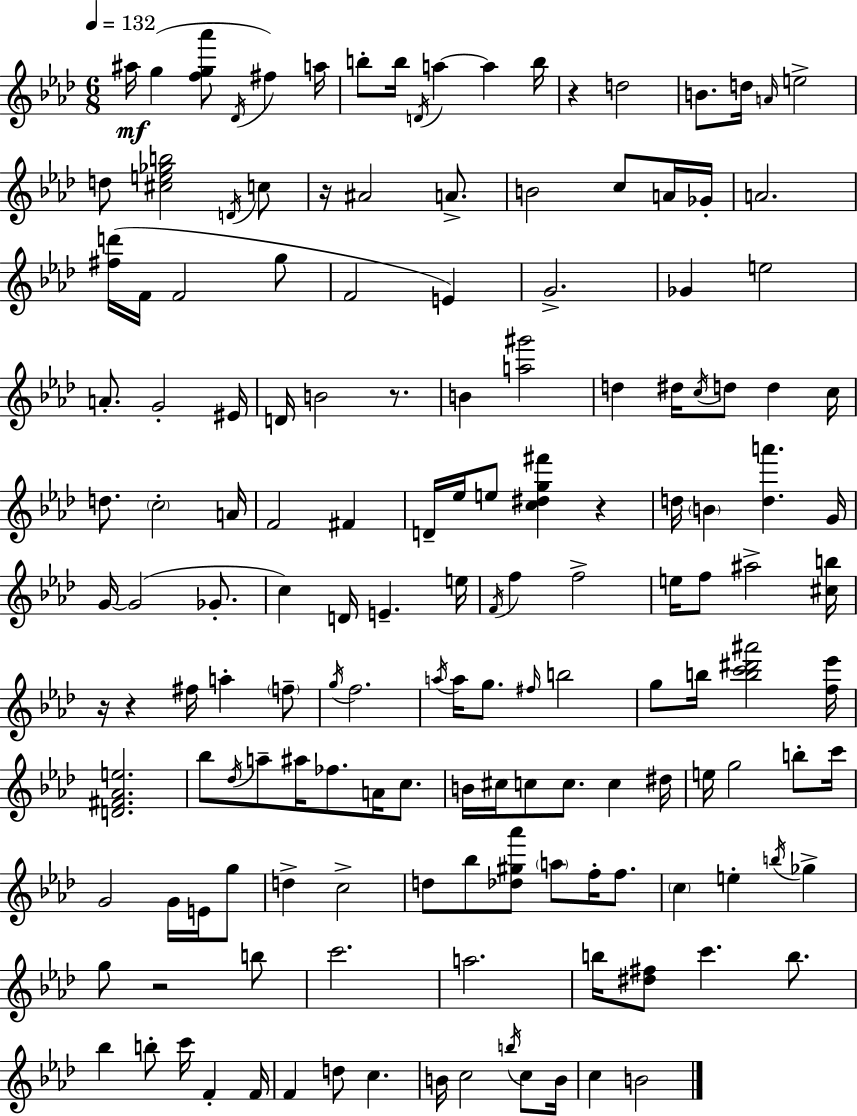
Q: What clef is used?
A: treble